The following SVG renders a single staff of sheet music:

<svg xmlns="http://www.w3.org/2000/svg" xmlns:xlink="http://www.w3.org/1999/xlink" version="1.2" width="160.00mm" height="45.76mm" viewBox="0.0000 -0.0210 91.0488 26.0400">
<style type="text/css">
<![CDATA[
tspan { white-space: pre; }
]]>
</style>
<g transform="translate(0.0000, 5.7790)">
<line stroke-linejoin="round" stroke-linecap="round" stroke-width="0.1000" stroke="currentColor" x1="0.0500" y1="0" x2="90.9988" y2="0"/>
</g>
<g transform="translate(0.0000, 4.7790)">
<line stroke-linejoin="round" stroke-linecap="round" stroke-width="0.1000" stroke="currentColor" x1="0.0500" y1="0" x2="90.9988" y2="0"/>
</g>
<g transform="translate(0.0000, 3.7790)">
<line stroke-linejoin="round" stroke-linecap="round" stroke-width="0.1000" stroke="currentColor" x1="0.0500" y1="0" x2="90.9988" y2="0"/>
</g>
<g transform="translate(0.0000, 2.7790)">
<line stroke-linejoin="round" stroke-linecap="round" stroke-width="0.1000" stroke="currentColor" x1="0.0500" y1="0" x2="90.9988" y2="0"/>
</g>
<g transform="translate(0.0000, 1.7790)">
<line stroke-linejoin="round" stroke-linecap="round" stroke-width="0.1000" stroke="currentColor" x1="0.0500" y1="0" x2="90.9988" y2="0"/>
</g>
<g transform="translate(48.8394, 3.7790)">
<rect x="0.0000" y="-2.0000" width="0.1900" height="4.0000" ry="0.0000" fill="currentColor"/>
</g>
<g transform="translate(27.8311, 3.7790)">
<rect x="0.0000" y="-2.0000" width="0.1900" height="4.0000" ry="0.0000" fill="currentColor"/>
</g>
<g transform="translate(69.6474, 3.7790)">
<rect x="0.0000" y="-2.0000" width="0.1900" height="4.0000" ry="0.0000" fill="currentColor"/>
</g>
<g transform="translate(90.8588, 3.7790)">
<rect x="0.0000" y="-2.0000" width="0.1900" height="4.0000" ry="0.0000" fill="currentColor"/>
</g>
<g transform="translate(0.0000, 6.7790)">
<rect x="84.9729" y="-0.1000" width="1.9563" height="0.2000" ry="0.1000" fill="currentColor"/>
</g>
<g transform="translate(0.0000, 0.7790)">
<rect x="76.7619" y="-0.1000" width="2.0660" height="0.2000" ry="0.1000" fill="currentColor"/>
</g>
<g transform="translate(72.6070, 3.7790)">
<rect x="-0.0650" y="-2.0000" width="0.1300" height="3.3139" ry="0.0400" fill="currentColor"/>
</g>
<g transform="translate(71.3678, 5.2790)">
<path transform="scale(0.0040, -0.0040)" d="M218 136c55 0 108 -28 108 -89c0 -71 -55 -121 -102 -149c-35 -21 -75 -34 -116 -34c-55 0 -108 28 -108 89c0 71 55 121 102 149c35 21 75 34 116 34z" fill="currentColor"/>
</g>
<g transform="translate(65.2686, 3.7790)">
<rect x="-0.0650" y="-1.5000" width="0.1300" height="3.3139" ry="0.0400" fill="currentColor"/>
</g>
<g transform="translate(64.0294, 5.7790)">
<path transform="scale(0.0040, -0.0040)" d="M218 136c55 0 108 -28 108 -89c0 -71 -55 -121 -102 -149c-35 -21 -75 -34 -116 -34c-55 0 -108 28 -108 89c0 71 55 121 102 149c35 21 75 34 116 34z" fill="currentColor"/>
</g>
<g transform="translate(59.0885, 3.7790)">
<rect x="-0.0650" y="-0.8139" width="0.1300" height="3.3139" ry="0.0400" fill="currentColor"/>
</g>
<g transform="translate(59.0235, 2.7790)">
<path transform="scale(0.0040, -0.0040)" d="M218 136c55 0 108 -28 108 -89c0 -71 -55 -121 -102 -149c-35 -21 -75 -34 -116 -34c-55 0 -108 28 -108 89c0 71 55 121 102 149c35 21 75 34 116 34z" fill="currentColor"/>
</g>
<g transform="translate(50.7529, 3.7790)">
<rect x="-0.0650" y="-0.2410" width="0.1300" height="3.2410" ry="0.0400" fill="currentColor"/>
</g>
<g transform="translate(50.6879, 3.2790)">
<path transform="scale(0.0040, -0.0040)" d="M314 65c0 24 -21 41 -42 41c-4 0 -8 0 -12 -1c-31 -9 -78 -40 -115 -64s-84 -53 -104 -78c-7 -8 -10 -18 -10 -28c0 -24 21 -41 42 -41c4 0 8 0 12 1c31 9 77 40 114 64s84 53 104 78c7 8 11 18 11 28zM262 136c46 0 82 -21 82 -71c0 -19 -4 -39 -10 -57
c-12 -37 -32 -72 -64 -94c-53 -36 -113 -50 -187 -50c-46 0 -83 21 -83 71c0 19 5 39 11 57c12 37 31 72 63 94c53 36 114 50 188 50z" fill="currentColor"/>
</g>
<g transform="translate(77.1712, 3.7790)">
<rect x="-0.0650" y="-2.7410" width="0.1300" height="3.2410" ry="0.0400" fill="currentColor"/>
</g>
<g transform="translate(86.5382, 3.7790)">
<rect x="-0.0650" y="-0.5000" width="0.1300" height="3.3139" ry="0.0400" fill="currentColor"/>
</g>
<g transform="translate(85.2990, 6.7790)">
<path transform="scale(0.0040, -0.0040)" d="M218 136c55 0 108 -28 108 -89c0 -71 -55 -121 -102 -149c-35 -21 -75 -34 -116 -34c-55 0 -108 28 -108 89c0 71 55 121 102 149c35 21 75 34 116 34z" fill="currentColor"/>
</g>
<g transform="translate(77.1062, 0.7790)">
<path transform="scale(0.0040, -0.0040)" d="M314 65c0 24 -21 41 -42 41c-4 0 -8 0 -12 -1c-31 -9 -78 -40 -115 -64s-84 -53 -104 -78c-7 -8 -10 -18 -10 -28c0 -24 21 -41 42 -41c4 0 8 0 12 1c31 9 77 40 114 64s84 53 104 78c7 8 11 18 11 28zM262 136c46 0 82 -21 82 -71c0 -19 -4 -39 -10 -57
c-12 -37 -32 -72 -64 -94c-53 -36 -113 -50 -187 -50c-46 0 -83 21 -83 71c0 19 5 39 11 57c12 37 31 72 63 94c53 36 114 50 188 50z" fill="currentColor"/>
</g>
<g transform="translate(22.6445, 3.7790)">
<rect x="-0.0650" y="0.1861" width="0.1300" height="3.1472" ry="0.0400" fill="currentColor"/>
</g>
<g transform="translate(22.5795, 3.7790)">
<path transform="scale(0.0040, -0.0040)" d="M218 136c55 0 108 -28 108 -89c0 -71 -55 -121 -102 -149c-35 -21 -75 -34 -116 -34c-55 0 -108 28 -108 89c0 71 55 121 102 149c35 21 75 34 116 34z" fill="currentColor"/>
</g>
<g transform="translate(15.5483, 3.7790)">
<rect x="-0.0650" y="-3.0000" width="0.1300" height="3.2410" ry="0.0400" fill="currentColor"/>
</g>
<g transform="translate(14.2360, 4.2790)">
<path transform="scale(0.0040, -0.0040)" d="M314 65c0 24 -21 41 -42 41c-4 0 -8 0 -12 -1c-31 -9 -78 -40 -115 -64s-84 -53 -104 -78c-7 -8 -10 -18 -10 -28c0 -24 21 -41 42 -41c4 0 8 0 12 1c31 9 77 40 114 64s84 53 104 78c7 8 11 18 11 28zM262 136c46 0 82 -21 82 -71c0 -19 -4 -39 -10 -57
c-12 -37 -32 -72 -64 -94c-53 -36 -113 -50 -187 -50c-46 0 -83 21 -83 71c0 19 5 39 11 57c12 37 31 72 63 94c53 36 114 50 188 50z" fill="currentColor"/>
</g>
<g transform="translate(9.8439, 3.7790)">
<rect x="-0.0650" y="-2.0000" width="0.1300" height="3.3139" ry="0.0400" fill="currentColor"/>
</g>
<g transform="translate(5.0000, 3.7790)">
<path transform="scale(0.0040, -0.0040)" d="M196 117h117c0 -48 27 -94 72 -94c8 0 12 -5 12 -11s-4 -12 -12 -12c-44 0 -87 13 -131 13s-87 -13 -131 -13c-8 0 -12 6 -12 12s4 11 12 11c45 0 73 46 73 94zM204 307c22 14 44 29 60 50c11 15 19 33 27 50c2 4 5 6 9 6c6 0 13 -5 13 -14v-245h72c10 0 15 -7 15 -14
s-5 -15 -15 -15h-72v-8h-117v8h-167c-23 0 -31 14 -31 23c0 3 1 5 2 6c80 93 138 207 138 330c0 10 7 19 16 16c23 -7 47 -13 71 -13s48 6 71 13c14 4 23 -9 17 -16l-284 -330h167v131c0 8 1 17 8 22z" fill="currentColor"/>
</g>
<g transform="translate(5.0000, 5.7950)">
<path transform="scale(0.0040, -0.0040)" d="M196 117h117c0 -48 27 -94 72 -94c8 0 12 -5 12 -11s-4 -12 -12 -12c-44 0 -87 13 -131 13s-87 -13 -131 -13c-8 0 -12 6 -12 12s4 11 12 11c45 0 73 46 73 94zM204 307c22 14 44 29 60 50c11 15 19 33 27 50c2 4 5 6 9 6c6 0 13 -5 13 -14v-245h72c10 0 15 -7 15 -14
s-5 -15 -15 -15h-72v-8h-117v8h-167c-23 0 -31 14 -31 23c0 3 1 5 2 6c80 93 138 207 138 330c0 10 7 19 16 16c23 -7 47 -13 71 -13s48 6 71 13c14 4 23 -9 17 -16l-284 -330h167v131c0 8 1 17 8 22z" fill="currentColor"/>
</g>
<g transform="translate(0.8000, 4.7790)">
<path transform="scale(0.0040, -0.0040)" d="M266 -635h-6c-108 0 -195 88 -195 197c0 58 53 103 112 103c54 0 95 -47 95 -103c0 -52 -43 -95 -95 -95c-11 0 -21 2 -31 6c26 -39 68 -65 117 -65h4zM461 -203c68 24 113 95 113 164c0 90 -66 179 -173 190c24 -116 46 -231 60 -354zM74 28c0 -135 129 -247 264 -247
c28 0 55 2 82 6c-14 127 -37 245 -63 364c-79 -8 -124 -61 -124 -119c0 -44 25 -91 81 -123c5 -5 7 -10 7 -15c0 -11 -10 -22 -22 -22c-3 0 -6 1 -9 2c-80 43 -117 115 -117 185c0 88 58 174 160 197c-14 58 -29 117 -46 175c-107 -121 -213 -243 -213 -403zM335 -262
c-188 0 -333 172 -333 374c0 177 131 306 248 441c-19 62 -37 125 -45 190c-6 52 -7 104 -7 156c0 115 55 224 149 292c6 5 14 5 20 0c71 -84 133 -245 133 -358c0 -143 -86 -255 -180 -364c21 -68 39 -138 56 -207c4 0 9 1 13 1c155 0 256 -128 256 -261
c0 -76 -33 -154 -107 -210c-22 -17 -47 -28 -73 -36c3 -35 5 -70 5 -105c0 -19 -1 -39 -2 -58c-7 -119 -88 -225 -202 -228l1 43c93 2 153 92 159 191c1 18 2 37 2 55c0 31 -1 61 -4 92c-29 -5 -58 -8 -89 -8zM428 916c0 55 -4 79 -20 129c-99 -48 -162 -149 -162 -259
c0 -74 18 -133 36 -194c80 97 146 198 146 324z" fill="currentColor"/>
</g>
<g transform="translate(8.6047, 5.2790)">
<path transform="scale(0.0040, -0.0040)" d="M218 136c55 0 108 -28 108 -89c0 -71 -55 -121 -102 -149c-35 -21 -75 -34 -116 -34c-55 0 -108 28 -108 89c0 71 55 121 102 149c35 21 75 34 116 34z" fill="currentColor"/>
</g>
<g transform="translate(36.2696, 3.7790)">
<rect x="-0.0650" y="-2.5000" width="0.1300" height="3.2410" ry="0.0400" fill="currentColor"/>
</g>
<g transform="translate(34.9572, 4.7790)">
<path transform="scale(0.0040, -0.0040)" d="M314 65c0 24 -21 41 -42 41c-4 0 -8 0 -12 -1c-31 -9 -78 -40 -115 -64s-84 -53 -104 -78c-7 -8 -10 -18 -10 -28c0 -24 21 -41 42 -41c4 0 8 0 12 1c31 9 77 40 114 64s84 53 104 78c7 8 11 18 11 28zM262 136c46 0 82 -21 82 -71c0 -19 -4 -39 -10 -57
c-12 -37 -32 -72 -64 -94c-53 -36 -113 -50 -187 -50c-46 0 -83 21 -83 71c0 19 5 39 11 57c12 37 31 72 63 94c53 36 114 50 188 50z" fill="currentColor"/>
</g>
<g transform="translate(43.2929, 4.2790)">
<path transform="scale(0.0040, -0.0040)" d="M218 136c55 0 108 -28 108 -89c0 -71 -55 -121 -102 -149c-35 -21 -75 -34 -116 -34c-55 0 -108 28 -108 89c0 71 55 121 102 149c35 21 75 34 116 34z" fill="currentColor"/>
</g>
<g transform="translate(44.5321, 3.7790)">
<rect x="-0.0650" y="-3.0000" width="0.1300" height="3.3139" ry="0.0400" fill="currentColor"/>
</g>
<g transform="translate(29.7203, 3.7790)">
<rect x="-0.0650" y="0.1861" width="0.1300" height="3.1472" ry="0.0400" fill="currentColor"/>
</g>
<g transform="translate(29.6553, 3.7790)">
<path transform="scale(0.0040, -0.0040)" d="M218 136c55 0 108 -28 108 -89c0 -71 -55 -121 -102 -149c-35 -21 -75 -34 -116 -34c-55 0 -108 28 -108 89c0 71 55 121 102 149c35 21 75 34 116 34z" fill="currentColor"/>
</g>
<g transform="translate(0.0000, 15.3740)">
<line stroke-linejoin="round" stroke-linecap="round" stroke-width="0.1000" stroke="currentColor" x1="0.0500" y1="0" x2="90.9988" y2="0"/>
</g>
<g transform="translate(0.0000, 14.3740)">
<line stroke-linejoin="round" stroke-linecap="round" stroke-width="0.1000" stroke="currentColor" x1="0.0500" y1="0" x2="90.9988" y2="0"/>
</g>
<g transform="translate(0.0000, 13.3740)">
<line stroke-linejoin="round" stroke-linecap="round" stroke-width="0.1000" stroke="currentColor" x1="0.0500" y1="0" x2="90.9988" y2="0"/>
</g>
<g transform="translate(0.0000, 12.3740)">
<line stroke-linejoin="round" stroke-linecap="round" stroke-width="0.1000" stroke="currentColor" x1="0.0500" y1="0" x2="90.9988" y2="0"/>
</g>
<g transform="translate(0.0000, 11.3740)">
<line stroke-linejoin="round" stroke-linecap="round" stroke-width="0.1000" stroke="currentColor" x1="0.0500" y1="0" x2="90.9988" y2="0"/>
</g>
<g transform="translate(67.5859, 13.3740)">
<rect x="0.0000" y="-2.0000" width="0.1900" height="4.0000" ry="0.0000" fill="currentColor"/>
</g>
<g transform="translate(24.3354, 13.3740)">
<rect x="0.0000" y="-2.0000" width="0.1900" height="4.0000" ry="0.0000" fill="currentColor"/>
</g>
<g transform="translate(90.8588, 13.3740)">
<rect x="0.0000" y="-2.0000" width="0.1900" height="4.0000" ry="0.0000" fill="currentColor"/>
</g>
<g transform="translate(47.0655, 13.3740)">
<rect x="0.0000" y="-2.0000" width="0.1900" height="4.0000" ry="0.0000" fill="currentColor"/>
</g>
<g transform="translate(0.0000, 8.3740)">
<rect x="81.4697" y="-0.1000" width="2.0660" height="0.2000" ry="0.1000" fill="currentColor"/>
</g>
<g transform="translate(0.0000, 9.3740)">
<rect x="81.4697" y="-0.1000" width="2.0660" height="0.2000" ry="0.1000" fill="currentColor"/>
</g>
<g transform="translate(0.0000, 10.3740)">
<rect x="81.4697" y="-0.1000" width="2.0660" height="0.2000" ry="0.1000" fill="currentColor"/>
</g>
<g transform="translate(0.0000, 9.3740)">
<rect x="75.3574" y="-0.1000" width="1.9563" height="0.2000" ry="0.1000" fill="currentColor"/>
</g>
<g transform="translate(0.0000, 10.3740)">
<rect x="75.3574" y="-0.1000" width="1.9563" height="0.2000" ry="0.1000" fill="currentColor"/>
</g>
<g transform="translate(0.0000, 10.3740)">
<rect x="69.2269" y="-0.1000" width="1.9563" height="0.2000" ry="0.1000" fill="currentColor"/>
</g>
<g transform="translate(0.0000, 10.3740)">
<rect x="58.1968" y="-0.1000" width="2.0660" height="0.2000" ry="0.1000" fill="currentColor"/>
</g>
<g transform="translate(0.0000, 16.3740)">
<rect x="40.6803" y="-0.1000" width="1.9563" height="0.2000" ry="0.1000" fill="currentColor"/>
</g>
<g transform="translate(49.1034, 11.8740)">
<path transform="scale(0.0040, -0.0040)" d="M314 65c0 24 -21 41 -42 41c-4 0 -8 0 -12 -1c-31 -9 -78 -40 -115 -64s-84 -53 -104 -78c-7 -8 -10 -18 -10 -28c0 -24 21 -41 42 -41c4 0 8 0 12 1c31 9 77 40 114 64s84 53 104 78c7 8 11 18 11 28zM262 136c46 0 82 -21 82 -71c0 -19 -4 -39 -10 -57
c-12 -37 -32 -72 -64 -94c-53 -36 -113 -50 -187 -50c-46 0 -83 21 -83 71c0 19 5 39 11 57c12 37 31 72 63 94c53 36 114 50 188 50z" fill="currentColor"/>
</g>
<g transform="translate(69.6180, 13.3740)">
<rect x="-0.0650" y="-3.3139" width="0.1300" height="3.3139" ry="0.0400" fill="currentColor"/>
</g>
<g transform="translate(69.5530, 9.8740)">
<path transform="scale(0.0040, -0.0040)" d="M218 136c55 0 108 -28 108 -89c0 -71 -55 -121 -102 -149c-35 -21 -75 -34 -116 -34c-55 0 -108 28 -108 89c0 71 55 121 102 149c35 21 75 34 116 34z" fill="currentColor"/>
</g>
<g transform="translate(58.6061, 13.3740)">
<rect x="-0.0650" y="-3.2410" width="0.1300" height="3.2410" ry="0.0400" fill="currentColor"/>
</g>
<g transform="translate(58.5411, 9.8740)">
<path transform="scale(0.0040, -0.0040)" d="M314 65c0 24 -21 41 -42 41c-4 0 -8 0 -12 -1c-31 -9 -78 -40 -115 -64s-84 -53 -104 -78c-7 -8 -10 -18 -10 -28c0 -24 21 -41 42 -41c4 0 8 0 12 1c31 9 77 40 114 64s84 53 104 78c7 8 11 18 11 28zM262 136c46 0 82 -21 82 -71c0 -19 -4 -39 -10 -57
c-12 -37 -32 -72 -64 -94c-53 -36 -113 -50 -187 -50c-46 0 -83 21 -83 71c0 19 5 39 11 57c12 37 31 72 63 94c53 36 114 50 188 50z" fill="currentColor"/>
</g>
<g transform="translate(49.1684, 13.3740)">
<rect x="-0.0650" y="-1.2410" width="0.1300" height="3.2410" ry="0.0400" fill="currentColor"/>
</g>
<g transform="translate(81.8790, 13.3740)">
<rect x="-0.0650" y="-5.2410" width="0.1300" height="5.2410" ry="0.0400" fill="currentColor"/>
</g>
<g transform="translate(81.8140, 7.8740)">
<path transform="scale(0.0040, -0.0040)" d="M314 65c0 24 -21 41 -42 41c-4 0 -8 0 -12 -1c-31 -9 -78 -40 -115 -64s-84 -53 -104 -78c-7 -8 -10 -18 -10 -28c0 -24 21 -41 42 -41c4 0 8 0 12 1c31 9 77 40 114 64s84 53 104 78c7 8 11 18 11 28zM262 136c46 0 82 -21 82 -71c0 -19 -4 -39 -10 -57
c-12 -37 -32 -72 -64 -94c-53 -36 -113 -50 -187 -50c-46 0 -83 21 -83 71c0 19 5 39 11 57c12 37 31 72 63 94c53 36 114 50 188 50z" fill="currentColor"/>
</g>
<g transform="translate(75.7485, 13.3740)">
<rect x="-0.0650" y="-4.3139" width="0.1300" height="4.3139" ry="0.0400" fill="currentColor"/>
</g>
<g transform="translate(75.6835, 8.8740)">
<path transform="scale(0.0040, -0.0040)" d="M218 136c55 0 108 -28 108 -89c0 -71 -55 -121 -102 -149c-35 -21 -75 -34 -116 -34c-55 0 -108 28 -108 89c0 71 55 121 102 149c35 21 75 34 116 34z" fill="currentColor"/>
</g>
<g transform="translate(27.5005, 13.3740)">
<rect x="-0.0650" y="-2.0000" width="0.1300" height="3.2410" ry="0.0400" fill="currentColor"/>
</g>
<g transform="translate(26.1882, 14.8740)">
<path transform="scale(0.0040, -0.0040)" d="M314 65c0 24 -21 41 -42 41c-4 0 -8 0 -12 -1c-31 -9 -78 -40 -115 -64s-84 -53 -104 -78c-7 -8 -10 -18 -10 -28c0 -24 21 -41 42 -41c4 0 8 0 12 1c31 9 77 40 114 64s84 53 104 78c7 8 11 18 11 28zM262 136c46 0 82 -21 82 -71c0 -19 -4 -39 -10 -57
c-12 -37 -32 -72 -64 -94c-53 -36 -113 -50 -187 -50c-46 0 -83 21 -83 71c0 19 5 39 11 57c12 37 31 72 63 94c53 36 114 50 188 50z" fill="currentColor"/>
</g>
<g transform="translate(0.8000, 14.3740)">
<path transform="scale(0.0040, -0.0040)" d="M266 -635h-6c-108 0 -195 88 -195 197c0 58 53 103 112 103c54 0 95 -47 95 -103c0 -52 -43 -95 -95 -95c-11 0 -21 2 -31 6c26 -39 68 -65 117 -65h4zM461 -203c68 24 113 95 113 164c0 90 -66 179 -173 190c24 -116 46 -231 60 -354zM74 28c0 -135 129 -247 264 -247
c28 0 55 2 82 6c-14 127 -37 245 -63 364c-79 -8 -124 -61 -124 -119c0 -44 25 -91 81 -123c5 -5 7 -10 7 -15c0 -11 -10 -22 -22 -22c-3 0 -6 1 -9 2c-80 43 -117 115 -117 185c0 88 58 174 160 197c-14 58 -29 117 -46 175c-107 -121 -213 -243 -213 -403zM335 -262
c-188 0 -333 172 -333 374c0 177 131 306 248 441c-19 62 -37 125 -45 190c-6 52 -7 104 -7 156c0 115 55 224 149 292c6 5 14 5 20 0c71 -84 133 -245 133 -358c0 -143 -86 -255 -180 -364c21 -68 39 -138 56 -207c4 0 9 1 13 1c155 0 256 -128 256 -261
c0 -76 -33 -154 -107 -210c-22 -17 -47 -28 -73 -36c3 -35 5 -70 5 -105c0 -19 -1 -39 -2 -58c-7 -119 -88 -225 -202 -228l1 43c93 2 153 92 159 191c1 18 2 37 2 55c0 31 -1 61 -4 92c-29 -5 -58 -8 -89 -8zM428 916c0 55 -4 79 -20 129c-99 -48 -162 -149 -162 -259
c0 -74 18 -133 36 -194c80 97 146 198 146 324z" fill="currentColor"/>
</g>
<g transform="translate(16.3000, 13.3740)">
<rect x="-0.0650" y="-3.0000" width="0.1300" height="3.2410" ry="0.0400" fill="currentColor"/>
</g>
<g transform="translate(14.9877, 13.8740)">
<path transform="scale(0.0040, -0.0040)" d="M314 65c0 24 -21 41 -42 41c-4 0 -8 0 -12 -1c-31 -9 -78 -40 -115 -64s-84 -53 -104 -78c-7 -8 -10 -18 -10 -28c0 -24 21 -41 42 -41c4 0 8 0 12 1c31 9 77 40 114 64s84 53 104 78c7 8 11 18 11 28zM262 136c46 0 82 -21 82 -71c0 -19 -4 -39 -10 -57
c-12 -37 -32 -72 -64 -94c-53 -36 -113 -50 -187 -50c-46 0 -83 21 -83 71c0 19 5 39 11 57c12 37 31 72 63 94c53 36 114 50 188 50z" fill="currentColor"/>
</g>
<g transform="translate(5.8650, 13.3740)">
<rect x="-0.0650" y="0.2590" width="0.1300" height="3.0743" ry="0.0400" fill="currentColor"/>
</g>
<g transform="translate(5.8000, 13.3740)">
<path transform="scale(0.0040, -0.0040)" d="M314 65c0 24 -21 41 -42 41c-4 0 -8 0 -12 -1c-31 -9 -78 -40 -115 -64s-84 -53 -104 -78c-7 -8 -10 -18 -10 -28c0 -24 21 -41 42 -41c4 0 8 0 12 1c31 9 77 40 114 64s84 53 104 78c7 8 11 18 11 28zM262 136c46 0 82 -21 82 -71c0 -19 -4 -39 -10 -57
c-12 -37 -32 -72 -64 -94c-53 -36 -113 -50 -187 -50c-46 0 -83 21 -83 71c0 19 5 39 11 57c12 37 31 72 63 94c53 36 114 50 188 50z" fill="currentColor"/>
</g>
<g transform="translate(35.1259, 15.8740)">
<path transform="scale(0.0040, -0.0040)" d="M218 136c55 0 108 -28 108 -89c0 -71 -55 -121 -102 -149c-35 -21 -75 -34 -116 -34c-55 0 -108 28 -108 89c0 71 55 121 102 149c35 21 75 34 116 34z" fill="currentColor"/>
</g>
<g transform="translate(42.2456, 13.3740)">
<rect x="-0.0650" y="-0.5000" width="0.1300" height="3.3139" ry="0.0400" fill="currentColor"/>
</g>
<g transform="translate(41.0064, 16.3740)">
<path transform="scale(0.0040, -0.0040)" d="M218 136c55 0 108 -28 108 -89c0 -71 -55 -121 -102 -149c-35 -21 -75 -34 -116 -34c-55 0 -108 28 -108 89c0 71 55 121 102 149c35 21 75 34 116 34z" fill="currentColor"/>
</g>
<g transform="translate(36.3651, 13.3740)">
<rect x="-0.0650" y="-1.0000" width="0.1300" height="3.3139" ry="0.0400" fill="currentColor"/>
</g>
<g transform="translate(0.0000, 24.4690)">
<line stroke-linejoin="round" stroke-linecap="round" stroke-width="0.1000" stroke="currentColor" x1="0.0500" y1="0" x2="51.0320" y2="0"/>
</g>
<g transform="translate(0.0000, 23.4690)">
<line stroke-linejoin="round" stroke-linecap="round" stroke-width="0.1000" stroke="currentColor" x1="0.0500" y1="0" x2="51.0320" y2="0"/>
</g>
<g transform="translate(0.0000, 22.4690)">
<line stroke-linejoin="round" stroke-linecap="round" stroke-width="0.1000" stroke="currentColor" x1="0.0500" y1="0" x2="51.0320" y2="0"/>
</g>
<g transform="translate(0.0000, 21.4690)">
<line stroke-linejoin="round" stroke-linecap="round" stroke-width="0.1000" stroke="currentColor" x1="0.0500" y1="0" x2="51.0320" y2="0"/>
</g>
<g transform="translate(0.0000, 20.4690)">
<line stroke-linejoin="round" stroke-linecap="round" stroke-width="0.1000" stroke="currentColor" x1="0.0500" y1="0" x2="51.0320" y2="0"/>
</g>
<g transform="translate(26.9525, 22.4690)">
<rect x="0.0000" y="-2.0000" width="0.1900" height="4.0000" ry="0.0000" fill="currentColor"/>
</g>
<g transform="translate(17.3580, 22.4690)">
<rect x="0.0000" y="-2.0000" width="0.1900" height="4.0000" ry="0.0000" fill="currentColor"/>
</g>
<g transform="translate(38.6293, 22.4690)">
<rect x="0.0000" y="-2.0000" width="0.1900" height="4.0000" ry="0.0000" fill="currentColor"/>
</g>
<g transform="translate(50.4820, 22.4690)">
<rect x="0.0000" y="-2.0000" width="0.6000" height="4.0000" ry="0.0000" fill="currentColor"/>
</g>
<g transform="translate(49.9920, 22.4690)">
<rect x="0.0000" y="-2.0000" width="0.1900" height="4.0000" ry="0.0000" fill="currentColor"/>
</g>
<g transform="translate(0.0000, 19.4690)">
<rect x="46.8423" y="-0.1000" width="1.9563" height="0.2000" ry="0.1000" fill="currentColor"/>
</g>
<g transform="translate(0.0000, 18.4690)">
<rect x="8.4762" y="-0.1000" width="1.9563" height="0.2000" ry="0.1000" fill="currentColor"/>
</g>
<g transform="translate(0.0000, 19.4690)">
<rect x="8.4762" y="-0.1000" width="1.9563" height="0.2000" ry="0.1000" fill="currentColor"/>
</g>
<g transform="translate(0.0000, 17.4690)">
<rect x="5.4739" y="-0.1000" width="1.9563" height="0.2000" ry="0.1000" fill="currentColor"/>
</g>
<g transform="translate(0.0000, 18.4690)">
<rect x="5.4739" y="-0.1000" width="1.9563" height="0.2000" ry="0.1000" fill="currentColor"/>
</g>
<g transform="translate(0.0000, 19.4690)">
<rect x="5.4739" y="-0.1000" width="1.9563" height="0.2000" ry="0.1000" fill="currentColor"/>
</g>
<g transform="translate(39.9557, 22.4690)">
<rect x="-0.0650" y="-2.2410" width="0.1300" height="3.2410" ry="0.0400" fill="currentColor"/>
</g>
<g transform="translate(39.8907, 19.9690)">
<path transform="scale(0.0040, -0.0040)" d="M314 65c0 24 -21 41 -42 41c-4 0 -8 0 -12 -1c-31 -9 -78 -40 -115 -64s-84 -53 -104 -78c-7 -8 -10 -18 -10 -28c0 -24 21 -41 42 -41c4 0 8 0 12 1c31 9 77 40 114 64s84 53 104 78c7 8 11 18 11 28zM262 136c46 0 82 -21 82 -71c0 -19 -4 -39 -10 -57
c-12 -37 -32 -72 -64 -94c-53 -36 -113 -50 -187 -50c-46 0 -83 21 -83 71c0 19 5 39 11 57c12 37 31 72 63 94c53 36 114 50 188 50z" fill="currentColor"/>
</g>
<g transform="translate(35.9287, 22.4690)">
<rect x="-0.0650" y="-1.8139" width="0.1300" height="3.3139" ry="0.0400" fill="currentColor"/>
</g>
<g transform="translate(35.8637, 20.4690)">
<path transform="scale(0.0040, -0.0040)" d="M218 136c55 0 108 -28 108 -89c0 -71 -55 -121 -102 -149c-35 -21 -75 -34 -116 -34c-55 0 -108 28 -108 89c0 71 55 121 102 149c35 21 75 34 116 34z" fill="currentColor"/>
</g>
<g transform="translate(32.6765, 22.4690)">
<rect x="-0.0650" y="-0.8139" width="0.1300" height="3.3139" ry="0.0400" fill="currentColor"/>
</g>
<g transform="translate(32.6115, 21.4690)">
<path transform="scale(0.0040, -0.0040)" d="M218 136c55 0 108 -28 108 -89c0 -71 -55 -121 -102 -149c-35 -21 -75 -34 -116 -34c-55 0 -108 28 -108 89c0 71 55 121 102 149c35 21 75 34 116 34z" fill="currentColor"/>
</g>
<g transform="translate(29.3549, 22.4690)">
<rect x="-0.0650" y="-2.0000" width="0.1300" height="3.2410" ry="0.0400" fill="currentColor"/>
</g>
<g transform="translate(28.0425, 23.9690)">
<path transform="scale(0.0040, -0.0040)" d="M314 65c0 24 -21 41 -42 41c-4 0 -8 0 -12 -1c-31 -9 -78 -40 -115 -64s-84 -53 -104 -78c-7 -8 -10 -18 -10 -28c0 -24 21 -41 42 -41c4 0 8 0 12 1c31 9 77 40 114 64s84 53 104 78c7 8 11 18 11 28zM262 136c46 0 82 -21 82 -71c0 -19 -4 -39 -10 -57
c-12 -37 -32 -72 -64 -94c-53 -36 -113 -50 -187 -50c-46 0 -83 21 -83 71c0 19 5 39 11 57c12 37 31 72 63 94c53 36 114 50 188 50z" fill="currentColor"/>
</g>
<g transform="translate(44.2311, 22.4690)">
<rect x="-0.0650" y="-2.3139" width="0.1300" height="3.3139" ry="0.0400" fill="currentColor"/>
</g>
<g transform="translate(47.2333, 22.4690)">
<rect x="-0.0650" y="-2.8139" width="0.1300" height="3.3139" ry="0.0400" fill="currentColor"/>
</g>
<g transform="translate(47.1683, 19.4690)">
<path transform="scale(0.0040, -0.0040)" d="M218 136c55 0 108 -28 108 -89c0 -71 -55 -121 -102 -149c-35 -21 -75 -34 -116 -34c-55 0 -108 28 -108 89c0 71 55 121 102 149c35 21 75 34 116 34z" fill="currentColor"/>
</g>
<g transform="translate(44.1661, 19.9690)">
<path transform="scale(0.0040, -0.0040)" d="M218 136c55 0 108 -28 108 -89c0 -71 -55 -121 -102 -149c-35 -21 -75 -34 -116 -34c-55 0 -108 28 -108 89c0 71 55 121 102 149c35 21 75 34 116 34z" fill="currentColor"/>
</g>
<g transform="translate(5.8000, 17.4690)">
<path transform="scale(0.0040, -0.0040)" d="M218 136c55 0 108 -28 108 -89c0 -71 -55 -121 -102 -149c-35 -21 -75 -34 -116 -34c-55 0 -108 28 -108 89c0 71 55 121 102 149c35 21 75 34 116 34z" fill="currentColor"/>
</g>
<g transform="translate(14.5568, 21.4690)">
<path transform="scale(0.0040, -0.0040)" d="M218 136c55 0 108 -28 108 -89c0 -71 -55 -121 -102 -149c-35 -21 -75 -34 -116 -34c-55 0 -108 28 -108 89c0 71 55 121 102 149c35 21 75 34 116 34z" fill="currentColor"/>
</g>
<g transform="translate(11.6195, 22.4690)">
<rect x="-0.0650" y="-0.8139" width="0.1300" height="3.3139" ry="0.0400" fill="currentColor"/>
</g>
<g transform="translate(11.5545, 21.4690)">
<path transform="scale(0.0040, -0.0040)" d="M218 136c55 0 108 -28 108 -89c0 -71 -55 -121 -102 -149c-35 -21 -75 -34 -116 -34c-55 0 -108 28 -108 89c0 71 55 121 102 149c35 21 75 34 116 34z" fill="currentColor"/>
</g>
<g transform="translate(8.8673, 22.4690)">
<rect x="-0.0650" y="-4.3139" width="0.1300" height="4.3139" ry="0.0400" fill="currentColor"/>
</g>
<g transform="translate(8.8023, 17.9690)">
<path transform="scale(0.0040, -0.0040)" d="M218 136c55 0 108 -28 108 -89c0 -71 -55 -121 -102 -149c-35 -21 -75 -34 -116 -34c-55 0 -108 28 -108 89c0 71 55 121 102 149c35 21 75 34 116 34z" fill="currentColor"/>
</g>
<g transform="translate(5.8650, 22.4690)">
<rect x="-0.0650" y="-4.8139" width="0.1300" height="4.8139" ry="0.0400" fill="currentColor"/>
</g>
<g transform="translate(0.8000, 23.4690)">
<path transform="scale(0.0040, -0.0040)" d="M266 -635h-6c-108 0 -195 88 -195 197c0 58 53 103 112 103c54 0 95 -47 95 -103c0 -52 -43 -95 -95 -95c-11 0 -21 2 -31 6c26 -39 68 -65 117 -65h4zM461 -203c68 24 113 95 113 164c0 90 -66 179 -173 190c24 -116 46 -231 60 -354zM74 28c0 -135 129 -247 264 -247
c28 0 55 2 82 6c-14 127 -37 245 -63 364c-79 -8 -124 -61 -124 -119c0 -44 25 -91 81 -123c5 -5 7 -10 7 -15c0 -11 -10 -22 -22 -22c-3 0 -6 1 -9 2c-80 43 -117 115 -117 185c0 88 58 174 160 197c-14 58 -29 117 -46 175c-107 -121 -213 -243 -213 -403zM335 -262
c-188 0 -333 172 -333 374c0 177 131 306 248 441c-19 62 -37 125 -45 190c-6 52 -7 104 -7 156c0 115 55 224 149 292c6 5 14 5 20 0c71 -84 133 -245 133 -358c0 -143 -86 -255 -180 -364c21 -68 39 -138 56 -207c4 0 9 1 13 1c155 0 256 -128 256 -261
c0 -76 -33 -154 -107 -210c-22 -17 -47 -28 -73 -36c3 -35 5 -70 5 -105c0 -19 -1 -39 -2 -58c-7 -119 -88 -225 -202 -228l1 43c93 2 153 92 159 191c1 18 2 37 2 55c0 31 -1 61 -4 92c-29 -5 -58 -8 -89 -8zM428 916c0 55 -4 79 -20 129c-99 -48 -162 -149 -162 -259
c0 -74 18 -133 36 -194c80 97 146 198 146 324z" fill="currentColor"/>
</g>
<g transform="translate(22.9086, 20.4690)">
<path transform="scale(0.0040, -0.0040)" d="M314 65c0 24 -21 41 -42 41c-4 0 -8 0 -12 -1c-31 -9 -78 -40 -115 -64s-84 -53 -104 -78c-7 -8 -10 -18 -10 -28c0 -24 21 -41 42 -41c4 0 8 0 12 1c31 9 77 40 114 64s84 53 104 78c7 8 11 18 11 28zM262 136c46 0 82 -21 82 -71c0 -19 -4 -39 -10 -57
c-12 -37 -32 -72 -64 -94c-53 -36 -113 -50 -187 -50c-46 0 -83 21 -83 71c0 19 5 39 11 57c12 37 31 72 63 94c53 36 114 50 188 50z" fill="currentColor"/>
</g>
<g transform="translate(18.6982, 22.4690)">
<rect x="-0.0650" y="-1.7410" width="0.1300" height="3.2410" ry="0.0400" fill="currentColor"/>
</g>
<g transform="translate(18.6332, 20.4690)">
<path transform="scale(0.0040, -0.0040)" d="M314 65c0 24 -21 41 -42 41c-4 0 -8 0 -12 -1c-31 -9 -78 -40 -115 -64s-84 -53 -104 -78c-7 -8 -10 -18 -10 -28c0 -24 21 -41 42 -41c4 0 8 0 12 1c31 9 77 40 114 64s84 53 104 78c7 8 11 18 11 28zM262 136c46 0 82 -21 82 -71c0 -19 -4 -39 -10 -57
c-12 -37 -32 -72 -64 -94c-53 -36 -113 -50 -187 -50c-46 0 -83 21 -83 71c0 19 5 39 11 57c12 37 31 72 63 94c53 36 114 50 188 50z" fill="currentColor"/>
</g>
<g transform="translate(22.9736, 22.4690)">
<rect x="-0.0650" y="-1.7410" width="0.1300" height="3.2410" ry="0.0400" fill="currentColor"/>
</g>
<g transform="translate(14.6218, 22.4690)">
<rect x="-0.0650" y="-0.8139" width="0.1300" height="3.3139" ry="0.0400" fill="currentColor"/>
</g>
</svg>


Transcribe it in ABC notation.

X:1
T:
M:4/4
L:1/8
K:C
F2 A4 B2 | B2 G4 A2 | c4 d2 E2 | F2 a4 C2 |
B4 A4 | F4 D2 C2 | e4 b4 | b2 d'2 f'4 |
e'2 d'2 d2 d2 | f4 f4 | F4 d2 f2 | g4 g2 a2 |]